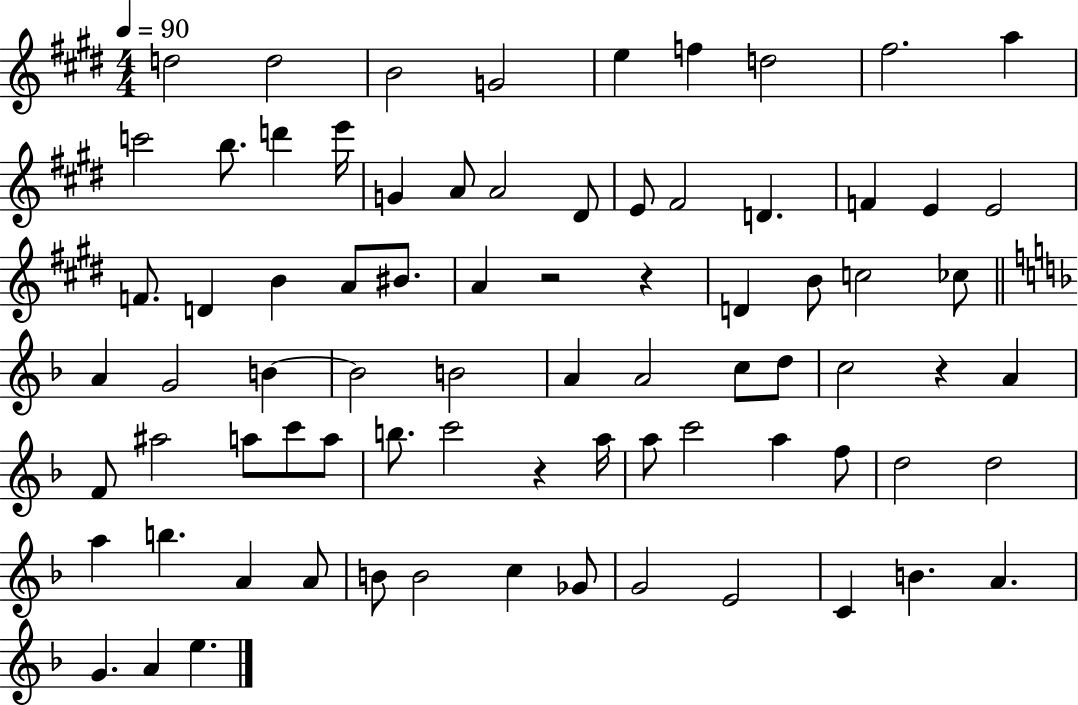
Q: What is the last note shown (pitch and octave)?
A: E5